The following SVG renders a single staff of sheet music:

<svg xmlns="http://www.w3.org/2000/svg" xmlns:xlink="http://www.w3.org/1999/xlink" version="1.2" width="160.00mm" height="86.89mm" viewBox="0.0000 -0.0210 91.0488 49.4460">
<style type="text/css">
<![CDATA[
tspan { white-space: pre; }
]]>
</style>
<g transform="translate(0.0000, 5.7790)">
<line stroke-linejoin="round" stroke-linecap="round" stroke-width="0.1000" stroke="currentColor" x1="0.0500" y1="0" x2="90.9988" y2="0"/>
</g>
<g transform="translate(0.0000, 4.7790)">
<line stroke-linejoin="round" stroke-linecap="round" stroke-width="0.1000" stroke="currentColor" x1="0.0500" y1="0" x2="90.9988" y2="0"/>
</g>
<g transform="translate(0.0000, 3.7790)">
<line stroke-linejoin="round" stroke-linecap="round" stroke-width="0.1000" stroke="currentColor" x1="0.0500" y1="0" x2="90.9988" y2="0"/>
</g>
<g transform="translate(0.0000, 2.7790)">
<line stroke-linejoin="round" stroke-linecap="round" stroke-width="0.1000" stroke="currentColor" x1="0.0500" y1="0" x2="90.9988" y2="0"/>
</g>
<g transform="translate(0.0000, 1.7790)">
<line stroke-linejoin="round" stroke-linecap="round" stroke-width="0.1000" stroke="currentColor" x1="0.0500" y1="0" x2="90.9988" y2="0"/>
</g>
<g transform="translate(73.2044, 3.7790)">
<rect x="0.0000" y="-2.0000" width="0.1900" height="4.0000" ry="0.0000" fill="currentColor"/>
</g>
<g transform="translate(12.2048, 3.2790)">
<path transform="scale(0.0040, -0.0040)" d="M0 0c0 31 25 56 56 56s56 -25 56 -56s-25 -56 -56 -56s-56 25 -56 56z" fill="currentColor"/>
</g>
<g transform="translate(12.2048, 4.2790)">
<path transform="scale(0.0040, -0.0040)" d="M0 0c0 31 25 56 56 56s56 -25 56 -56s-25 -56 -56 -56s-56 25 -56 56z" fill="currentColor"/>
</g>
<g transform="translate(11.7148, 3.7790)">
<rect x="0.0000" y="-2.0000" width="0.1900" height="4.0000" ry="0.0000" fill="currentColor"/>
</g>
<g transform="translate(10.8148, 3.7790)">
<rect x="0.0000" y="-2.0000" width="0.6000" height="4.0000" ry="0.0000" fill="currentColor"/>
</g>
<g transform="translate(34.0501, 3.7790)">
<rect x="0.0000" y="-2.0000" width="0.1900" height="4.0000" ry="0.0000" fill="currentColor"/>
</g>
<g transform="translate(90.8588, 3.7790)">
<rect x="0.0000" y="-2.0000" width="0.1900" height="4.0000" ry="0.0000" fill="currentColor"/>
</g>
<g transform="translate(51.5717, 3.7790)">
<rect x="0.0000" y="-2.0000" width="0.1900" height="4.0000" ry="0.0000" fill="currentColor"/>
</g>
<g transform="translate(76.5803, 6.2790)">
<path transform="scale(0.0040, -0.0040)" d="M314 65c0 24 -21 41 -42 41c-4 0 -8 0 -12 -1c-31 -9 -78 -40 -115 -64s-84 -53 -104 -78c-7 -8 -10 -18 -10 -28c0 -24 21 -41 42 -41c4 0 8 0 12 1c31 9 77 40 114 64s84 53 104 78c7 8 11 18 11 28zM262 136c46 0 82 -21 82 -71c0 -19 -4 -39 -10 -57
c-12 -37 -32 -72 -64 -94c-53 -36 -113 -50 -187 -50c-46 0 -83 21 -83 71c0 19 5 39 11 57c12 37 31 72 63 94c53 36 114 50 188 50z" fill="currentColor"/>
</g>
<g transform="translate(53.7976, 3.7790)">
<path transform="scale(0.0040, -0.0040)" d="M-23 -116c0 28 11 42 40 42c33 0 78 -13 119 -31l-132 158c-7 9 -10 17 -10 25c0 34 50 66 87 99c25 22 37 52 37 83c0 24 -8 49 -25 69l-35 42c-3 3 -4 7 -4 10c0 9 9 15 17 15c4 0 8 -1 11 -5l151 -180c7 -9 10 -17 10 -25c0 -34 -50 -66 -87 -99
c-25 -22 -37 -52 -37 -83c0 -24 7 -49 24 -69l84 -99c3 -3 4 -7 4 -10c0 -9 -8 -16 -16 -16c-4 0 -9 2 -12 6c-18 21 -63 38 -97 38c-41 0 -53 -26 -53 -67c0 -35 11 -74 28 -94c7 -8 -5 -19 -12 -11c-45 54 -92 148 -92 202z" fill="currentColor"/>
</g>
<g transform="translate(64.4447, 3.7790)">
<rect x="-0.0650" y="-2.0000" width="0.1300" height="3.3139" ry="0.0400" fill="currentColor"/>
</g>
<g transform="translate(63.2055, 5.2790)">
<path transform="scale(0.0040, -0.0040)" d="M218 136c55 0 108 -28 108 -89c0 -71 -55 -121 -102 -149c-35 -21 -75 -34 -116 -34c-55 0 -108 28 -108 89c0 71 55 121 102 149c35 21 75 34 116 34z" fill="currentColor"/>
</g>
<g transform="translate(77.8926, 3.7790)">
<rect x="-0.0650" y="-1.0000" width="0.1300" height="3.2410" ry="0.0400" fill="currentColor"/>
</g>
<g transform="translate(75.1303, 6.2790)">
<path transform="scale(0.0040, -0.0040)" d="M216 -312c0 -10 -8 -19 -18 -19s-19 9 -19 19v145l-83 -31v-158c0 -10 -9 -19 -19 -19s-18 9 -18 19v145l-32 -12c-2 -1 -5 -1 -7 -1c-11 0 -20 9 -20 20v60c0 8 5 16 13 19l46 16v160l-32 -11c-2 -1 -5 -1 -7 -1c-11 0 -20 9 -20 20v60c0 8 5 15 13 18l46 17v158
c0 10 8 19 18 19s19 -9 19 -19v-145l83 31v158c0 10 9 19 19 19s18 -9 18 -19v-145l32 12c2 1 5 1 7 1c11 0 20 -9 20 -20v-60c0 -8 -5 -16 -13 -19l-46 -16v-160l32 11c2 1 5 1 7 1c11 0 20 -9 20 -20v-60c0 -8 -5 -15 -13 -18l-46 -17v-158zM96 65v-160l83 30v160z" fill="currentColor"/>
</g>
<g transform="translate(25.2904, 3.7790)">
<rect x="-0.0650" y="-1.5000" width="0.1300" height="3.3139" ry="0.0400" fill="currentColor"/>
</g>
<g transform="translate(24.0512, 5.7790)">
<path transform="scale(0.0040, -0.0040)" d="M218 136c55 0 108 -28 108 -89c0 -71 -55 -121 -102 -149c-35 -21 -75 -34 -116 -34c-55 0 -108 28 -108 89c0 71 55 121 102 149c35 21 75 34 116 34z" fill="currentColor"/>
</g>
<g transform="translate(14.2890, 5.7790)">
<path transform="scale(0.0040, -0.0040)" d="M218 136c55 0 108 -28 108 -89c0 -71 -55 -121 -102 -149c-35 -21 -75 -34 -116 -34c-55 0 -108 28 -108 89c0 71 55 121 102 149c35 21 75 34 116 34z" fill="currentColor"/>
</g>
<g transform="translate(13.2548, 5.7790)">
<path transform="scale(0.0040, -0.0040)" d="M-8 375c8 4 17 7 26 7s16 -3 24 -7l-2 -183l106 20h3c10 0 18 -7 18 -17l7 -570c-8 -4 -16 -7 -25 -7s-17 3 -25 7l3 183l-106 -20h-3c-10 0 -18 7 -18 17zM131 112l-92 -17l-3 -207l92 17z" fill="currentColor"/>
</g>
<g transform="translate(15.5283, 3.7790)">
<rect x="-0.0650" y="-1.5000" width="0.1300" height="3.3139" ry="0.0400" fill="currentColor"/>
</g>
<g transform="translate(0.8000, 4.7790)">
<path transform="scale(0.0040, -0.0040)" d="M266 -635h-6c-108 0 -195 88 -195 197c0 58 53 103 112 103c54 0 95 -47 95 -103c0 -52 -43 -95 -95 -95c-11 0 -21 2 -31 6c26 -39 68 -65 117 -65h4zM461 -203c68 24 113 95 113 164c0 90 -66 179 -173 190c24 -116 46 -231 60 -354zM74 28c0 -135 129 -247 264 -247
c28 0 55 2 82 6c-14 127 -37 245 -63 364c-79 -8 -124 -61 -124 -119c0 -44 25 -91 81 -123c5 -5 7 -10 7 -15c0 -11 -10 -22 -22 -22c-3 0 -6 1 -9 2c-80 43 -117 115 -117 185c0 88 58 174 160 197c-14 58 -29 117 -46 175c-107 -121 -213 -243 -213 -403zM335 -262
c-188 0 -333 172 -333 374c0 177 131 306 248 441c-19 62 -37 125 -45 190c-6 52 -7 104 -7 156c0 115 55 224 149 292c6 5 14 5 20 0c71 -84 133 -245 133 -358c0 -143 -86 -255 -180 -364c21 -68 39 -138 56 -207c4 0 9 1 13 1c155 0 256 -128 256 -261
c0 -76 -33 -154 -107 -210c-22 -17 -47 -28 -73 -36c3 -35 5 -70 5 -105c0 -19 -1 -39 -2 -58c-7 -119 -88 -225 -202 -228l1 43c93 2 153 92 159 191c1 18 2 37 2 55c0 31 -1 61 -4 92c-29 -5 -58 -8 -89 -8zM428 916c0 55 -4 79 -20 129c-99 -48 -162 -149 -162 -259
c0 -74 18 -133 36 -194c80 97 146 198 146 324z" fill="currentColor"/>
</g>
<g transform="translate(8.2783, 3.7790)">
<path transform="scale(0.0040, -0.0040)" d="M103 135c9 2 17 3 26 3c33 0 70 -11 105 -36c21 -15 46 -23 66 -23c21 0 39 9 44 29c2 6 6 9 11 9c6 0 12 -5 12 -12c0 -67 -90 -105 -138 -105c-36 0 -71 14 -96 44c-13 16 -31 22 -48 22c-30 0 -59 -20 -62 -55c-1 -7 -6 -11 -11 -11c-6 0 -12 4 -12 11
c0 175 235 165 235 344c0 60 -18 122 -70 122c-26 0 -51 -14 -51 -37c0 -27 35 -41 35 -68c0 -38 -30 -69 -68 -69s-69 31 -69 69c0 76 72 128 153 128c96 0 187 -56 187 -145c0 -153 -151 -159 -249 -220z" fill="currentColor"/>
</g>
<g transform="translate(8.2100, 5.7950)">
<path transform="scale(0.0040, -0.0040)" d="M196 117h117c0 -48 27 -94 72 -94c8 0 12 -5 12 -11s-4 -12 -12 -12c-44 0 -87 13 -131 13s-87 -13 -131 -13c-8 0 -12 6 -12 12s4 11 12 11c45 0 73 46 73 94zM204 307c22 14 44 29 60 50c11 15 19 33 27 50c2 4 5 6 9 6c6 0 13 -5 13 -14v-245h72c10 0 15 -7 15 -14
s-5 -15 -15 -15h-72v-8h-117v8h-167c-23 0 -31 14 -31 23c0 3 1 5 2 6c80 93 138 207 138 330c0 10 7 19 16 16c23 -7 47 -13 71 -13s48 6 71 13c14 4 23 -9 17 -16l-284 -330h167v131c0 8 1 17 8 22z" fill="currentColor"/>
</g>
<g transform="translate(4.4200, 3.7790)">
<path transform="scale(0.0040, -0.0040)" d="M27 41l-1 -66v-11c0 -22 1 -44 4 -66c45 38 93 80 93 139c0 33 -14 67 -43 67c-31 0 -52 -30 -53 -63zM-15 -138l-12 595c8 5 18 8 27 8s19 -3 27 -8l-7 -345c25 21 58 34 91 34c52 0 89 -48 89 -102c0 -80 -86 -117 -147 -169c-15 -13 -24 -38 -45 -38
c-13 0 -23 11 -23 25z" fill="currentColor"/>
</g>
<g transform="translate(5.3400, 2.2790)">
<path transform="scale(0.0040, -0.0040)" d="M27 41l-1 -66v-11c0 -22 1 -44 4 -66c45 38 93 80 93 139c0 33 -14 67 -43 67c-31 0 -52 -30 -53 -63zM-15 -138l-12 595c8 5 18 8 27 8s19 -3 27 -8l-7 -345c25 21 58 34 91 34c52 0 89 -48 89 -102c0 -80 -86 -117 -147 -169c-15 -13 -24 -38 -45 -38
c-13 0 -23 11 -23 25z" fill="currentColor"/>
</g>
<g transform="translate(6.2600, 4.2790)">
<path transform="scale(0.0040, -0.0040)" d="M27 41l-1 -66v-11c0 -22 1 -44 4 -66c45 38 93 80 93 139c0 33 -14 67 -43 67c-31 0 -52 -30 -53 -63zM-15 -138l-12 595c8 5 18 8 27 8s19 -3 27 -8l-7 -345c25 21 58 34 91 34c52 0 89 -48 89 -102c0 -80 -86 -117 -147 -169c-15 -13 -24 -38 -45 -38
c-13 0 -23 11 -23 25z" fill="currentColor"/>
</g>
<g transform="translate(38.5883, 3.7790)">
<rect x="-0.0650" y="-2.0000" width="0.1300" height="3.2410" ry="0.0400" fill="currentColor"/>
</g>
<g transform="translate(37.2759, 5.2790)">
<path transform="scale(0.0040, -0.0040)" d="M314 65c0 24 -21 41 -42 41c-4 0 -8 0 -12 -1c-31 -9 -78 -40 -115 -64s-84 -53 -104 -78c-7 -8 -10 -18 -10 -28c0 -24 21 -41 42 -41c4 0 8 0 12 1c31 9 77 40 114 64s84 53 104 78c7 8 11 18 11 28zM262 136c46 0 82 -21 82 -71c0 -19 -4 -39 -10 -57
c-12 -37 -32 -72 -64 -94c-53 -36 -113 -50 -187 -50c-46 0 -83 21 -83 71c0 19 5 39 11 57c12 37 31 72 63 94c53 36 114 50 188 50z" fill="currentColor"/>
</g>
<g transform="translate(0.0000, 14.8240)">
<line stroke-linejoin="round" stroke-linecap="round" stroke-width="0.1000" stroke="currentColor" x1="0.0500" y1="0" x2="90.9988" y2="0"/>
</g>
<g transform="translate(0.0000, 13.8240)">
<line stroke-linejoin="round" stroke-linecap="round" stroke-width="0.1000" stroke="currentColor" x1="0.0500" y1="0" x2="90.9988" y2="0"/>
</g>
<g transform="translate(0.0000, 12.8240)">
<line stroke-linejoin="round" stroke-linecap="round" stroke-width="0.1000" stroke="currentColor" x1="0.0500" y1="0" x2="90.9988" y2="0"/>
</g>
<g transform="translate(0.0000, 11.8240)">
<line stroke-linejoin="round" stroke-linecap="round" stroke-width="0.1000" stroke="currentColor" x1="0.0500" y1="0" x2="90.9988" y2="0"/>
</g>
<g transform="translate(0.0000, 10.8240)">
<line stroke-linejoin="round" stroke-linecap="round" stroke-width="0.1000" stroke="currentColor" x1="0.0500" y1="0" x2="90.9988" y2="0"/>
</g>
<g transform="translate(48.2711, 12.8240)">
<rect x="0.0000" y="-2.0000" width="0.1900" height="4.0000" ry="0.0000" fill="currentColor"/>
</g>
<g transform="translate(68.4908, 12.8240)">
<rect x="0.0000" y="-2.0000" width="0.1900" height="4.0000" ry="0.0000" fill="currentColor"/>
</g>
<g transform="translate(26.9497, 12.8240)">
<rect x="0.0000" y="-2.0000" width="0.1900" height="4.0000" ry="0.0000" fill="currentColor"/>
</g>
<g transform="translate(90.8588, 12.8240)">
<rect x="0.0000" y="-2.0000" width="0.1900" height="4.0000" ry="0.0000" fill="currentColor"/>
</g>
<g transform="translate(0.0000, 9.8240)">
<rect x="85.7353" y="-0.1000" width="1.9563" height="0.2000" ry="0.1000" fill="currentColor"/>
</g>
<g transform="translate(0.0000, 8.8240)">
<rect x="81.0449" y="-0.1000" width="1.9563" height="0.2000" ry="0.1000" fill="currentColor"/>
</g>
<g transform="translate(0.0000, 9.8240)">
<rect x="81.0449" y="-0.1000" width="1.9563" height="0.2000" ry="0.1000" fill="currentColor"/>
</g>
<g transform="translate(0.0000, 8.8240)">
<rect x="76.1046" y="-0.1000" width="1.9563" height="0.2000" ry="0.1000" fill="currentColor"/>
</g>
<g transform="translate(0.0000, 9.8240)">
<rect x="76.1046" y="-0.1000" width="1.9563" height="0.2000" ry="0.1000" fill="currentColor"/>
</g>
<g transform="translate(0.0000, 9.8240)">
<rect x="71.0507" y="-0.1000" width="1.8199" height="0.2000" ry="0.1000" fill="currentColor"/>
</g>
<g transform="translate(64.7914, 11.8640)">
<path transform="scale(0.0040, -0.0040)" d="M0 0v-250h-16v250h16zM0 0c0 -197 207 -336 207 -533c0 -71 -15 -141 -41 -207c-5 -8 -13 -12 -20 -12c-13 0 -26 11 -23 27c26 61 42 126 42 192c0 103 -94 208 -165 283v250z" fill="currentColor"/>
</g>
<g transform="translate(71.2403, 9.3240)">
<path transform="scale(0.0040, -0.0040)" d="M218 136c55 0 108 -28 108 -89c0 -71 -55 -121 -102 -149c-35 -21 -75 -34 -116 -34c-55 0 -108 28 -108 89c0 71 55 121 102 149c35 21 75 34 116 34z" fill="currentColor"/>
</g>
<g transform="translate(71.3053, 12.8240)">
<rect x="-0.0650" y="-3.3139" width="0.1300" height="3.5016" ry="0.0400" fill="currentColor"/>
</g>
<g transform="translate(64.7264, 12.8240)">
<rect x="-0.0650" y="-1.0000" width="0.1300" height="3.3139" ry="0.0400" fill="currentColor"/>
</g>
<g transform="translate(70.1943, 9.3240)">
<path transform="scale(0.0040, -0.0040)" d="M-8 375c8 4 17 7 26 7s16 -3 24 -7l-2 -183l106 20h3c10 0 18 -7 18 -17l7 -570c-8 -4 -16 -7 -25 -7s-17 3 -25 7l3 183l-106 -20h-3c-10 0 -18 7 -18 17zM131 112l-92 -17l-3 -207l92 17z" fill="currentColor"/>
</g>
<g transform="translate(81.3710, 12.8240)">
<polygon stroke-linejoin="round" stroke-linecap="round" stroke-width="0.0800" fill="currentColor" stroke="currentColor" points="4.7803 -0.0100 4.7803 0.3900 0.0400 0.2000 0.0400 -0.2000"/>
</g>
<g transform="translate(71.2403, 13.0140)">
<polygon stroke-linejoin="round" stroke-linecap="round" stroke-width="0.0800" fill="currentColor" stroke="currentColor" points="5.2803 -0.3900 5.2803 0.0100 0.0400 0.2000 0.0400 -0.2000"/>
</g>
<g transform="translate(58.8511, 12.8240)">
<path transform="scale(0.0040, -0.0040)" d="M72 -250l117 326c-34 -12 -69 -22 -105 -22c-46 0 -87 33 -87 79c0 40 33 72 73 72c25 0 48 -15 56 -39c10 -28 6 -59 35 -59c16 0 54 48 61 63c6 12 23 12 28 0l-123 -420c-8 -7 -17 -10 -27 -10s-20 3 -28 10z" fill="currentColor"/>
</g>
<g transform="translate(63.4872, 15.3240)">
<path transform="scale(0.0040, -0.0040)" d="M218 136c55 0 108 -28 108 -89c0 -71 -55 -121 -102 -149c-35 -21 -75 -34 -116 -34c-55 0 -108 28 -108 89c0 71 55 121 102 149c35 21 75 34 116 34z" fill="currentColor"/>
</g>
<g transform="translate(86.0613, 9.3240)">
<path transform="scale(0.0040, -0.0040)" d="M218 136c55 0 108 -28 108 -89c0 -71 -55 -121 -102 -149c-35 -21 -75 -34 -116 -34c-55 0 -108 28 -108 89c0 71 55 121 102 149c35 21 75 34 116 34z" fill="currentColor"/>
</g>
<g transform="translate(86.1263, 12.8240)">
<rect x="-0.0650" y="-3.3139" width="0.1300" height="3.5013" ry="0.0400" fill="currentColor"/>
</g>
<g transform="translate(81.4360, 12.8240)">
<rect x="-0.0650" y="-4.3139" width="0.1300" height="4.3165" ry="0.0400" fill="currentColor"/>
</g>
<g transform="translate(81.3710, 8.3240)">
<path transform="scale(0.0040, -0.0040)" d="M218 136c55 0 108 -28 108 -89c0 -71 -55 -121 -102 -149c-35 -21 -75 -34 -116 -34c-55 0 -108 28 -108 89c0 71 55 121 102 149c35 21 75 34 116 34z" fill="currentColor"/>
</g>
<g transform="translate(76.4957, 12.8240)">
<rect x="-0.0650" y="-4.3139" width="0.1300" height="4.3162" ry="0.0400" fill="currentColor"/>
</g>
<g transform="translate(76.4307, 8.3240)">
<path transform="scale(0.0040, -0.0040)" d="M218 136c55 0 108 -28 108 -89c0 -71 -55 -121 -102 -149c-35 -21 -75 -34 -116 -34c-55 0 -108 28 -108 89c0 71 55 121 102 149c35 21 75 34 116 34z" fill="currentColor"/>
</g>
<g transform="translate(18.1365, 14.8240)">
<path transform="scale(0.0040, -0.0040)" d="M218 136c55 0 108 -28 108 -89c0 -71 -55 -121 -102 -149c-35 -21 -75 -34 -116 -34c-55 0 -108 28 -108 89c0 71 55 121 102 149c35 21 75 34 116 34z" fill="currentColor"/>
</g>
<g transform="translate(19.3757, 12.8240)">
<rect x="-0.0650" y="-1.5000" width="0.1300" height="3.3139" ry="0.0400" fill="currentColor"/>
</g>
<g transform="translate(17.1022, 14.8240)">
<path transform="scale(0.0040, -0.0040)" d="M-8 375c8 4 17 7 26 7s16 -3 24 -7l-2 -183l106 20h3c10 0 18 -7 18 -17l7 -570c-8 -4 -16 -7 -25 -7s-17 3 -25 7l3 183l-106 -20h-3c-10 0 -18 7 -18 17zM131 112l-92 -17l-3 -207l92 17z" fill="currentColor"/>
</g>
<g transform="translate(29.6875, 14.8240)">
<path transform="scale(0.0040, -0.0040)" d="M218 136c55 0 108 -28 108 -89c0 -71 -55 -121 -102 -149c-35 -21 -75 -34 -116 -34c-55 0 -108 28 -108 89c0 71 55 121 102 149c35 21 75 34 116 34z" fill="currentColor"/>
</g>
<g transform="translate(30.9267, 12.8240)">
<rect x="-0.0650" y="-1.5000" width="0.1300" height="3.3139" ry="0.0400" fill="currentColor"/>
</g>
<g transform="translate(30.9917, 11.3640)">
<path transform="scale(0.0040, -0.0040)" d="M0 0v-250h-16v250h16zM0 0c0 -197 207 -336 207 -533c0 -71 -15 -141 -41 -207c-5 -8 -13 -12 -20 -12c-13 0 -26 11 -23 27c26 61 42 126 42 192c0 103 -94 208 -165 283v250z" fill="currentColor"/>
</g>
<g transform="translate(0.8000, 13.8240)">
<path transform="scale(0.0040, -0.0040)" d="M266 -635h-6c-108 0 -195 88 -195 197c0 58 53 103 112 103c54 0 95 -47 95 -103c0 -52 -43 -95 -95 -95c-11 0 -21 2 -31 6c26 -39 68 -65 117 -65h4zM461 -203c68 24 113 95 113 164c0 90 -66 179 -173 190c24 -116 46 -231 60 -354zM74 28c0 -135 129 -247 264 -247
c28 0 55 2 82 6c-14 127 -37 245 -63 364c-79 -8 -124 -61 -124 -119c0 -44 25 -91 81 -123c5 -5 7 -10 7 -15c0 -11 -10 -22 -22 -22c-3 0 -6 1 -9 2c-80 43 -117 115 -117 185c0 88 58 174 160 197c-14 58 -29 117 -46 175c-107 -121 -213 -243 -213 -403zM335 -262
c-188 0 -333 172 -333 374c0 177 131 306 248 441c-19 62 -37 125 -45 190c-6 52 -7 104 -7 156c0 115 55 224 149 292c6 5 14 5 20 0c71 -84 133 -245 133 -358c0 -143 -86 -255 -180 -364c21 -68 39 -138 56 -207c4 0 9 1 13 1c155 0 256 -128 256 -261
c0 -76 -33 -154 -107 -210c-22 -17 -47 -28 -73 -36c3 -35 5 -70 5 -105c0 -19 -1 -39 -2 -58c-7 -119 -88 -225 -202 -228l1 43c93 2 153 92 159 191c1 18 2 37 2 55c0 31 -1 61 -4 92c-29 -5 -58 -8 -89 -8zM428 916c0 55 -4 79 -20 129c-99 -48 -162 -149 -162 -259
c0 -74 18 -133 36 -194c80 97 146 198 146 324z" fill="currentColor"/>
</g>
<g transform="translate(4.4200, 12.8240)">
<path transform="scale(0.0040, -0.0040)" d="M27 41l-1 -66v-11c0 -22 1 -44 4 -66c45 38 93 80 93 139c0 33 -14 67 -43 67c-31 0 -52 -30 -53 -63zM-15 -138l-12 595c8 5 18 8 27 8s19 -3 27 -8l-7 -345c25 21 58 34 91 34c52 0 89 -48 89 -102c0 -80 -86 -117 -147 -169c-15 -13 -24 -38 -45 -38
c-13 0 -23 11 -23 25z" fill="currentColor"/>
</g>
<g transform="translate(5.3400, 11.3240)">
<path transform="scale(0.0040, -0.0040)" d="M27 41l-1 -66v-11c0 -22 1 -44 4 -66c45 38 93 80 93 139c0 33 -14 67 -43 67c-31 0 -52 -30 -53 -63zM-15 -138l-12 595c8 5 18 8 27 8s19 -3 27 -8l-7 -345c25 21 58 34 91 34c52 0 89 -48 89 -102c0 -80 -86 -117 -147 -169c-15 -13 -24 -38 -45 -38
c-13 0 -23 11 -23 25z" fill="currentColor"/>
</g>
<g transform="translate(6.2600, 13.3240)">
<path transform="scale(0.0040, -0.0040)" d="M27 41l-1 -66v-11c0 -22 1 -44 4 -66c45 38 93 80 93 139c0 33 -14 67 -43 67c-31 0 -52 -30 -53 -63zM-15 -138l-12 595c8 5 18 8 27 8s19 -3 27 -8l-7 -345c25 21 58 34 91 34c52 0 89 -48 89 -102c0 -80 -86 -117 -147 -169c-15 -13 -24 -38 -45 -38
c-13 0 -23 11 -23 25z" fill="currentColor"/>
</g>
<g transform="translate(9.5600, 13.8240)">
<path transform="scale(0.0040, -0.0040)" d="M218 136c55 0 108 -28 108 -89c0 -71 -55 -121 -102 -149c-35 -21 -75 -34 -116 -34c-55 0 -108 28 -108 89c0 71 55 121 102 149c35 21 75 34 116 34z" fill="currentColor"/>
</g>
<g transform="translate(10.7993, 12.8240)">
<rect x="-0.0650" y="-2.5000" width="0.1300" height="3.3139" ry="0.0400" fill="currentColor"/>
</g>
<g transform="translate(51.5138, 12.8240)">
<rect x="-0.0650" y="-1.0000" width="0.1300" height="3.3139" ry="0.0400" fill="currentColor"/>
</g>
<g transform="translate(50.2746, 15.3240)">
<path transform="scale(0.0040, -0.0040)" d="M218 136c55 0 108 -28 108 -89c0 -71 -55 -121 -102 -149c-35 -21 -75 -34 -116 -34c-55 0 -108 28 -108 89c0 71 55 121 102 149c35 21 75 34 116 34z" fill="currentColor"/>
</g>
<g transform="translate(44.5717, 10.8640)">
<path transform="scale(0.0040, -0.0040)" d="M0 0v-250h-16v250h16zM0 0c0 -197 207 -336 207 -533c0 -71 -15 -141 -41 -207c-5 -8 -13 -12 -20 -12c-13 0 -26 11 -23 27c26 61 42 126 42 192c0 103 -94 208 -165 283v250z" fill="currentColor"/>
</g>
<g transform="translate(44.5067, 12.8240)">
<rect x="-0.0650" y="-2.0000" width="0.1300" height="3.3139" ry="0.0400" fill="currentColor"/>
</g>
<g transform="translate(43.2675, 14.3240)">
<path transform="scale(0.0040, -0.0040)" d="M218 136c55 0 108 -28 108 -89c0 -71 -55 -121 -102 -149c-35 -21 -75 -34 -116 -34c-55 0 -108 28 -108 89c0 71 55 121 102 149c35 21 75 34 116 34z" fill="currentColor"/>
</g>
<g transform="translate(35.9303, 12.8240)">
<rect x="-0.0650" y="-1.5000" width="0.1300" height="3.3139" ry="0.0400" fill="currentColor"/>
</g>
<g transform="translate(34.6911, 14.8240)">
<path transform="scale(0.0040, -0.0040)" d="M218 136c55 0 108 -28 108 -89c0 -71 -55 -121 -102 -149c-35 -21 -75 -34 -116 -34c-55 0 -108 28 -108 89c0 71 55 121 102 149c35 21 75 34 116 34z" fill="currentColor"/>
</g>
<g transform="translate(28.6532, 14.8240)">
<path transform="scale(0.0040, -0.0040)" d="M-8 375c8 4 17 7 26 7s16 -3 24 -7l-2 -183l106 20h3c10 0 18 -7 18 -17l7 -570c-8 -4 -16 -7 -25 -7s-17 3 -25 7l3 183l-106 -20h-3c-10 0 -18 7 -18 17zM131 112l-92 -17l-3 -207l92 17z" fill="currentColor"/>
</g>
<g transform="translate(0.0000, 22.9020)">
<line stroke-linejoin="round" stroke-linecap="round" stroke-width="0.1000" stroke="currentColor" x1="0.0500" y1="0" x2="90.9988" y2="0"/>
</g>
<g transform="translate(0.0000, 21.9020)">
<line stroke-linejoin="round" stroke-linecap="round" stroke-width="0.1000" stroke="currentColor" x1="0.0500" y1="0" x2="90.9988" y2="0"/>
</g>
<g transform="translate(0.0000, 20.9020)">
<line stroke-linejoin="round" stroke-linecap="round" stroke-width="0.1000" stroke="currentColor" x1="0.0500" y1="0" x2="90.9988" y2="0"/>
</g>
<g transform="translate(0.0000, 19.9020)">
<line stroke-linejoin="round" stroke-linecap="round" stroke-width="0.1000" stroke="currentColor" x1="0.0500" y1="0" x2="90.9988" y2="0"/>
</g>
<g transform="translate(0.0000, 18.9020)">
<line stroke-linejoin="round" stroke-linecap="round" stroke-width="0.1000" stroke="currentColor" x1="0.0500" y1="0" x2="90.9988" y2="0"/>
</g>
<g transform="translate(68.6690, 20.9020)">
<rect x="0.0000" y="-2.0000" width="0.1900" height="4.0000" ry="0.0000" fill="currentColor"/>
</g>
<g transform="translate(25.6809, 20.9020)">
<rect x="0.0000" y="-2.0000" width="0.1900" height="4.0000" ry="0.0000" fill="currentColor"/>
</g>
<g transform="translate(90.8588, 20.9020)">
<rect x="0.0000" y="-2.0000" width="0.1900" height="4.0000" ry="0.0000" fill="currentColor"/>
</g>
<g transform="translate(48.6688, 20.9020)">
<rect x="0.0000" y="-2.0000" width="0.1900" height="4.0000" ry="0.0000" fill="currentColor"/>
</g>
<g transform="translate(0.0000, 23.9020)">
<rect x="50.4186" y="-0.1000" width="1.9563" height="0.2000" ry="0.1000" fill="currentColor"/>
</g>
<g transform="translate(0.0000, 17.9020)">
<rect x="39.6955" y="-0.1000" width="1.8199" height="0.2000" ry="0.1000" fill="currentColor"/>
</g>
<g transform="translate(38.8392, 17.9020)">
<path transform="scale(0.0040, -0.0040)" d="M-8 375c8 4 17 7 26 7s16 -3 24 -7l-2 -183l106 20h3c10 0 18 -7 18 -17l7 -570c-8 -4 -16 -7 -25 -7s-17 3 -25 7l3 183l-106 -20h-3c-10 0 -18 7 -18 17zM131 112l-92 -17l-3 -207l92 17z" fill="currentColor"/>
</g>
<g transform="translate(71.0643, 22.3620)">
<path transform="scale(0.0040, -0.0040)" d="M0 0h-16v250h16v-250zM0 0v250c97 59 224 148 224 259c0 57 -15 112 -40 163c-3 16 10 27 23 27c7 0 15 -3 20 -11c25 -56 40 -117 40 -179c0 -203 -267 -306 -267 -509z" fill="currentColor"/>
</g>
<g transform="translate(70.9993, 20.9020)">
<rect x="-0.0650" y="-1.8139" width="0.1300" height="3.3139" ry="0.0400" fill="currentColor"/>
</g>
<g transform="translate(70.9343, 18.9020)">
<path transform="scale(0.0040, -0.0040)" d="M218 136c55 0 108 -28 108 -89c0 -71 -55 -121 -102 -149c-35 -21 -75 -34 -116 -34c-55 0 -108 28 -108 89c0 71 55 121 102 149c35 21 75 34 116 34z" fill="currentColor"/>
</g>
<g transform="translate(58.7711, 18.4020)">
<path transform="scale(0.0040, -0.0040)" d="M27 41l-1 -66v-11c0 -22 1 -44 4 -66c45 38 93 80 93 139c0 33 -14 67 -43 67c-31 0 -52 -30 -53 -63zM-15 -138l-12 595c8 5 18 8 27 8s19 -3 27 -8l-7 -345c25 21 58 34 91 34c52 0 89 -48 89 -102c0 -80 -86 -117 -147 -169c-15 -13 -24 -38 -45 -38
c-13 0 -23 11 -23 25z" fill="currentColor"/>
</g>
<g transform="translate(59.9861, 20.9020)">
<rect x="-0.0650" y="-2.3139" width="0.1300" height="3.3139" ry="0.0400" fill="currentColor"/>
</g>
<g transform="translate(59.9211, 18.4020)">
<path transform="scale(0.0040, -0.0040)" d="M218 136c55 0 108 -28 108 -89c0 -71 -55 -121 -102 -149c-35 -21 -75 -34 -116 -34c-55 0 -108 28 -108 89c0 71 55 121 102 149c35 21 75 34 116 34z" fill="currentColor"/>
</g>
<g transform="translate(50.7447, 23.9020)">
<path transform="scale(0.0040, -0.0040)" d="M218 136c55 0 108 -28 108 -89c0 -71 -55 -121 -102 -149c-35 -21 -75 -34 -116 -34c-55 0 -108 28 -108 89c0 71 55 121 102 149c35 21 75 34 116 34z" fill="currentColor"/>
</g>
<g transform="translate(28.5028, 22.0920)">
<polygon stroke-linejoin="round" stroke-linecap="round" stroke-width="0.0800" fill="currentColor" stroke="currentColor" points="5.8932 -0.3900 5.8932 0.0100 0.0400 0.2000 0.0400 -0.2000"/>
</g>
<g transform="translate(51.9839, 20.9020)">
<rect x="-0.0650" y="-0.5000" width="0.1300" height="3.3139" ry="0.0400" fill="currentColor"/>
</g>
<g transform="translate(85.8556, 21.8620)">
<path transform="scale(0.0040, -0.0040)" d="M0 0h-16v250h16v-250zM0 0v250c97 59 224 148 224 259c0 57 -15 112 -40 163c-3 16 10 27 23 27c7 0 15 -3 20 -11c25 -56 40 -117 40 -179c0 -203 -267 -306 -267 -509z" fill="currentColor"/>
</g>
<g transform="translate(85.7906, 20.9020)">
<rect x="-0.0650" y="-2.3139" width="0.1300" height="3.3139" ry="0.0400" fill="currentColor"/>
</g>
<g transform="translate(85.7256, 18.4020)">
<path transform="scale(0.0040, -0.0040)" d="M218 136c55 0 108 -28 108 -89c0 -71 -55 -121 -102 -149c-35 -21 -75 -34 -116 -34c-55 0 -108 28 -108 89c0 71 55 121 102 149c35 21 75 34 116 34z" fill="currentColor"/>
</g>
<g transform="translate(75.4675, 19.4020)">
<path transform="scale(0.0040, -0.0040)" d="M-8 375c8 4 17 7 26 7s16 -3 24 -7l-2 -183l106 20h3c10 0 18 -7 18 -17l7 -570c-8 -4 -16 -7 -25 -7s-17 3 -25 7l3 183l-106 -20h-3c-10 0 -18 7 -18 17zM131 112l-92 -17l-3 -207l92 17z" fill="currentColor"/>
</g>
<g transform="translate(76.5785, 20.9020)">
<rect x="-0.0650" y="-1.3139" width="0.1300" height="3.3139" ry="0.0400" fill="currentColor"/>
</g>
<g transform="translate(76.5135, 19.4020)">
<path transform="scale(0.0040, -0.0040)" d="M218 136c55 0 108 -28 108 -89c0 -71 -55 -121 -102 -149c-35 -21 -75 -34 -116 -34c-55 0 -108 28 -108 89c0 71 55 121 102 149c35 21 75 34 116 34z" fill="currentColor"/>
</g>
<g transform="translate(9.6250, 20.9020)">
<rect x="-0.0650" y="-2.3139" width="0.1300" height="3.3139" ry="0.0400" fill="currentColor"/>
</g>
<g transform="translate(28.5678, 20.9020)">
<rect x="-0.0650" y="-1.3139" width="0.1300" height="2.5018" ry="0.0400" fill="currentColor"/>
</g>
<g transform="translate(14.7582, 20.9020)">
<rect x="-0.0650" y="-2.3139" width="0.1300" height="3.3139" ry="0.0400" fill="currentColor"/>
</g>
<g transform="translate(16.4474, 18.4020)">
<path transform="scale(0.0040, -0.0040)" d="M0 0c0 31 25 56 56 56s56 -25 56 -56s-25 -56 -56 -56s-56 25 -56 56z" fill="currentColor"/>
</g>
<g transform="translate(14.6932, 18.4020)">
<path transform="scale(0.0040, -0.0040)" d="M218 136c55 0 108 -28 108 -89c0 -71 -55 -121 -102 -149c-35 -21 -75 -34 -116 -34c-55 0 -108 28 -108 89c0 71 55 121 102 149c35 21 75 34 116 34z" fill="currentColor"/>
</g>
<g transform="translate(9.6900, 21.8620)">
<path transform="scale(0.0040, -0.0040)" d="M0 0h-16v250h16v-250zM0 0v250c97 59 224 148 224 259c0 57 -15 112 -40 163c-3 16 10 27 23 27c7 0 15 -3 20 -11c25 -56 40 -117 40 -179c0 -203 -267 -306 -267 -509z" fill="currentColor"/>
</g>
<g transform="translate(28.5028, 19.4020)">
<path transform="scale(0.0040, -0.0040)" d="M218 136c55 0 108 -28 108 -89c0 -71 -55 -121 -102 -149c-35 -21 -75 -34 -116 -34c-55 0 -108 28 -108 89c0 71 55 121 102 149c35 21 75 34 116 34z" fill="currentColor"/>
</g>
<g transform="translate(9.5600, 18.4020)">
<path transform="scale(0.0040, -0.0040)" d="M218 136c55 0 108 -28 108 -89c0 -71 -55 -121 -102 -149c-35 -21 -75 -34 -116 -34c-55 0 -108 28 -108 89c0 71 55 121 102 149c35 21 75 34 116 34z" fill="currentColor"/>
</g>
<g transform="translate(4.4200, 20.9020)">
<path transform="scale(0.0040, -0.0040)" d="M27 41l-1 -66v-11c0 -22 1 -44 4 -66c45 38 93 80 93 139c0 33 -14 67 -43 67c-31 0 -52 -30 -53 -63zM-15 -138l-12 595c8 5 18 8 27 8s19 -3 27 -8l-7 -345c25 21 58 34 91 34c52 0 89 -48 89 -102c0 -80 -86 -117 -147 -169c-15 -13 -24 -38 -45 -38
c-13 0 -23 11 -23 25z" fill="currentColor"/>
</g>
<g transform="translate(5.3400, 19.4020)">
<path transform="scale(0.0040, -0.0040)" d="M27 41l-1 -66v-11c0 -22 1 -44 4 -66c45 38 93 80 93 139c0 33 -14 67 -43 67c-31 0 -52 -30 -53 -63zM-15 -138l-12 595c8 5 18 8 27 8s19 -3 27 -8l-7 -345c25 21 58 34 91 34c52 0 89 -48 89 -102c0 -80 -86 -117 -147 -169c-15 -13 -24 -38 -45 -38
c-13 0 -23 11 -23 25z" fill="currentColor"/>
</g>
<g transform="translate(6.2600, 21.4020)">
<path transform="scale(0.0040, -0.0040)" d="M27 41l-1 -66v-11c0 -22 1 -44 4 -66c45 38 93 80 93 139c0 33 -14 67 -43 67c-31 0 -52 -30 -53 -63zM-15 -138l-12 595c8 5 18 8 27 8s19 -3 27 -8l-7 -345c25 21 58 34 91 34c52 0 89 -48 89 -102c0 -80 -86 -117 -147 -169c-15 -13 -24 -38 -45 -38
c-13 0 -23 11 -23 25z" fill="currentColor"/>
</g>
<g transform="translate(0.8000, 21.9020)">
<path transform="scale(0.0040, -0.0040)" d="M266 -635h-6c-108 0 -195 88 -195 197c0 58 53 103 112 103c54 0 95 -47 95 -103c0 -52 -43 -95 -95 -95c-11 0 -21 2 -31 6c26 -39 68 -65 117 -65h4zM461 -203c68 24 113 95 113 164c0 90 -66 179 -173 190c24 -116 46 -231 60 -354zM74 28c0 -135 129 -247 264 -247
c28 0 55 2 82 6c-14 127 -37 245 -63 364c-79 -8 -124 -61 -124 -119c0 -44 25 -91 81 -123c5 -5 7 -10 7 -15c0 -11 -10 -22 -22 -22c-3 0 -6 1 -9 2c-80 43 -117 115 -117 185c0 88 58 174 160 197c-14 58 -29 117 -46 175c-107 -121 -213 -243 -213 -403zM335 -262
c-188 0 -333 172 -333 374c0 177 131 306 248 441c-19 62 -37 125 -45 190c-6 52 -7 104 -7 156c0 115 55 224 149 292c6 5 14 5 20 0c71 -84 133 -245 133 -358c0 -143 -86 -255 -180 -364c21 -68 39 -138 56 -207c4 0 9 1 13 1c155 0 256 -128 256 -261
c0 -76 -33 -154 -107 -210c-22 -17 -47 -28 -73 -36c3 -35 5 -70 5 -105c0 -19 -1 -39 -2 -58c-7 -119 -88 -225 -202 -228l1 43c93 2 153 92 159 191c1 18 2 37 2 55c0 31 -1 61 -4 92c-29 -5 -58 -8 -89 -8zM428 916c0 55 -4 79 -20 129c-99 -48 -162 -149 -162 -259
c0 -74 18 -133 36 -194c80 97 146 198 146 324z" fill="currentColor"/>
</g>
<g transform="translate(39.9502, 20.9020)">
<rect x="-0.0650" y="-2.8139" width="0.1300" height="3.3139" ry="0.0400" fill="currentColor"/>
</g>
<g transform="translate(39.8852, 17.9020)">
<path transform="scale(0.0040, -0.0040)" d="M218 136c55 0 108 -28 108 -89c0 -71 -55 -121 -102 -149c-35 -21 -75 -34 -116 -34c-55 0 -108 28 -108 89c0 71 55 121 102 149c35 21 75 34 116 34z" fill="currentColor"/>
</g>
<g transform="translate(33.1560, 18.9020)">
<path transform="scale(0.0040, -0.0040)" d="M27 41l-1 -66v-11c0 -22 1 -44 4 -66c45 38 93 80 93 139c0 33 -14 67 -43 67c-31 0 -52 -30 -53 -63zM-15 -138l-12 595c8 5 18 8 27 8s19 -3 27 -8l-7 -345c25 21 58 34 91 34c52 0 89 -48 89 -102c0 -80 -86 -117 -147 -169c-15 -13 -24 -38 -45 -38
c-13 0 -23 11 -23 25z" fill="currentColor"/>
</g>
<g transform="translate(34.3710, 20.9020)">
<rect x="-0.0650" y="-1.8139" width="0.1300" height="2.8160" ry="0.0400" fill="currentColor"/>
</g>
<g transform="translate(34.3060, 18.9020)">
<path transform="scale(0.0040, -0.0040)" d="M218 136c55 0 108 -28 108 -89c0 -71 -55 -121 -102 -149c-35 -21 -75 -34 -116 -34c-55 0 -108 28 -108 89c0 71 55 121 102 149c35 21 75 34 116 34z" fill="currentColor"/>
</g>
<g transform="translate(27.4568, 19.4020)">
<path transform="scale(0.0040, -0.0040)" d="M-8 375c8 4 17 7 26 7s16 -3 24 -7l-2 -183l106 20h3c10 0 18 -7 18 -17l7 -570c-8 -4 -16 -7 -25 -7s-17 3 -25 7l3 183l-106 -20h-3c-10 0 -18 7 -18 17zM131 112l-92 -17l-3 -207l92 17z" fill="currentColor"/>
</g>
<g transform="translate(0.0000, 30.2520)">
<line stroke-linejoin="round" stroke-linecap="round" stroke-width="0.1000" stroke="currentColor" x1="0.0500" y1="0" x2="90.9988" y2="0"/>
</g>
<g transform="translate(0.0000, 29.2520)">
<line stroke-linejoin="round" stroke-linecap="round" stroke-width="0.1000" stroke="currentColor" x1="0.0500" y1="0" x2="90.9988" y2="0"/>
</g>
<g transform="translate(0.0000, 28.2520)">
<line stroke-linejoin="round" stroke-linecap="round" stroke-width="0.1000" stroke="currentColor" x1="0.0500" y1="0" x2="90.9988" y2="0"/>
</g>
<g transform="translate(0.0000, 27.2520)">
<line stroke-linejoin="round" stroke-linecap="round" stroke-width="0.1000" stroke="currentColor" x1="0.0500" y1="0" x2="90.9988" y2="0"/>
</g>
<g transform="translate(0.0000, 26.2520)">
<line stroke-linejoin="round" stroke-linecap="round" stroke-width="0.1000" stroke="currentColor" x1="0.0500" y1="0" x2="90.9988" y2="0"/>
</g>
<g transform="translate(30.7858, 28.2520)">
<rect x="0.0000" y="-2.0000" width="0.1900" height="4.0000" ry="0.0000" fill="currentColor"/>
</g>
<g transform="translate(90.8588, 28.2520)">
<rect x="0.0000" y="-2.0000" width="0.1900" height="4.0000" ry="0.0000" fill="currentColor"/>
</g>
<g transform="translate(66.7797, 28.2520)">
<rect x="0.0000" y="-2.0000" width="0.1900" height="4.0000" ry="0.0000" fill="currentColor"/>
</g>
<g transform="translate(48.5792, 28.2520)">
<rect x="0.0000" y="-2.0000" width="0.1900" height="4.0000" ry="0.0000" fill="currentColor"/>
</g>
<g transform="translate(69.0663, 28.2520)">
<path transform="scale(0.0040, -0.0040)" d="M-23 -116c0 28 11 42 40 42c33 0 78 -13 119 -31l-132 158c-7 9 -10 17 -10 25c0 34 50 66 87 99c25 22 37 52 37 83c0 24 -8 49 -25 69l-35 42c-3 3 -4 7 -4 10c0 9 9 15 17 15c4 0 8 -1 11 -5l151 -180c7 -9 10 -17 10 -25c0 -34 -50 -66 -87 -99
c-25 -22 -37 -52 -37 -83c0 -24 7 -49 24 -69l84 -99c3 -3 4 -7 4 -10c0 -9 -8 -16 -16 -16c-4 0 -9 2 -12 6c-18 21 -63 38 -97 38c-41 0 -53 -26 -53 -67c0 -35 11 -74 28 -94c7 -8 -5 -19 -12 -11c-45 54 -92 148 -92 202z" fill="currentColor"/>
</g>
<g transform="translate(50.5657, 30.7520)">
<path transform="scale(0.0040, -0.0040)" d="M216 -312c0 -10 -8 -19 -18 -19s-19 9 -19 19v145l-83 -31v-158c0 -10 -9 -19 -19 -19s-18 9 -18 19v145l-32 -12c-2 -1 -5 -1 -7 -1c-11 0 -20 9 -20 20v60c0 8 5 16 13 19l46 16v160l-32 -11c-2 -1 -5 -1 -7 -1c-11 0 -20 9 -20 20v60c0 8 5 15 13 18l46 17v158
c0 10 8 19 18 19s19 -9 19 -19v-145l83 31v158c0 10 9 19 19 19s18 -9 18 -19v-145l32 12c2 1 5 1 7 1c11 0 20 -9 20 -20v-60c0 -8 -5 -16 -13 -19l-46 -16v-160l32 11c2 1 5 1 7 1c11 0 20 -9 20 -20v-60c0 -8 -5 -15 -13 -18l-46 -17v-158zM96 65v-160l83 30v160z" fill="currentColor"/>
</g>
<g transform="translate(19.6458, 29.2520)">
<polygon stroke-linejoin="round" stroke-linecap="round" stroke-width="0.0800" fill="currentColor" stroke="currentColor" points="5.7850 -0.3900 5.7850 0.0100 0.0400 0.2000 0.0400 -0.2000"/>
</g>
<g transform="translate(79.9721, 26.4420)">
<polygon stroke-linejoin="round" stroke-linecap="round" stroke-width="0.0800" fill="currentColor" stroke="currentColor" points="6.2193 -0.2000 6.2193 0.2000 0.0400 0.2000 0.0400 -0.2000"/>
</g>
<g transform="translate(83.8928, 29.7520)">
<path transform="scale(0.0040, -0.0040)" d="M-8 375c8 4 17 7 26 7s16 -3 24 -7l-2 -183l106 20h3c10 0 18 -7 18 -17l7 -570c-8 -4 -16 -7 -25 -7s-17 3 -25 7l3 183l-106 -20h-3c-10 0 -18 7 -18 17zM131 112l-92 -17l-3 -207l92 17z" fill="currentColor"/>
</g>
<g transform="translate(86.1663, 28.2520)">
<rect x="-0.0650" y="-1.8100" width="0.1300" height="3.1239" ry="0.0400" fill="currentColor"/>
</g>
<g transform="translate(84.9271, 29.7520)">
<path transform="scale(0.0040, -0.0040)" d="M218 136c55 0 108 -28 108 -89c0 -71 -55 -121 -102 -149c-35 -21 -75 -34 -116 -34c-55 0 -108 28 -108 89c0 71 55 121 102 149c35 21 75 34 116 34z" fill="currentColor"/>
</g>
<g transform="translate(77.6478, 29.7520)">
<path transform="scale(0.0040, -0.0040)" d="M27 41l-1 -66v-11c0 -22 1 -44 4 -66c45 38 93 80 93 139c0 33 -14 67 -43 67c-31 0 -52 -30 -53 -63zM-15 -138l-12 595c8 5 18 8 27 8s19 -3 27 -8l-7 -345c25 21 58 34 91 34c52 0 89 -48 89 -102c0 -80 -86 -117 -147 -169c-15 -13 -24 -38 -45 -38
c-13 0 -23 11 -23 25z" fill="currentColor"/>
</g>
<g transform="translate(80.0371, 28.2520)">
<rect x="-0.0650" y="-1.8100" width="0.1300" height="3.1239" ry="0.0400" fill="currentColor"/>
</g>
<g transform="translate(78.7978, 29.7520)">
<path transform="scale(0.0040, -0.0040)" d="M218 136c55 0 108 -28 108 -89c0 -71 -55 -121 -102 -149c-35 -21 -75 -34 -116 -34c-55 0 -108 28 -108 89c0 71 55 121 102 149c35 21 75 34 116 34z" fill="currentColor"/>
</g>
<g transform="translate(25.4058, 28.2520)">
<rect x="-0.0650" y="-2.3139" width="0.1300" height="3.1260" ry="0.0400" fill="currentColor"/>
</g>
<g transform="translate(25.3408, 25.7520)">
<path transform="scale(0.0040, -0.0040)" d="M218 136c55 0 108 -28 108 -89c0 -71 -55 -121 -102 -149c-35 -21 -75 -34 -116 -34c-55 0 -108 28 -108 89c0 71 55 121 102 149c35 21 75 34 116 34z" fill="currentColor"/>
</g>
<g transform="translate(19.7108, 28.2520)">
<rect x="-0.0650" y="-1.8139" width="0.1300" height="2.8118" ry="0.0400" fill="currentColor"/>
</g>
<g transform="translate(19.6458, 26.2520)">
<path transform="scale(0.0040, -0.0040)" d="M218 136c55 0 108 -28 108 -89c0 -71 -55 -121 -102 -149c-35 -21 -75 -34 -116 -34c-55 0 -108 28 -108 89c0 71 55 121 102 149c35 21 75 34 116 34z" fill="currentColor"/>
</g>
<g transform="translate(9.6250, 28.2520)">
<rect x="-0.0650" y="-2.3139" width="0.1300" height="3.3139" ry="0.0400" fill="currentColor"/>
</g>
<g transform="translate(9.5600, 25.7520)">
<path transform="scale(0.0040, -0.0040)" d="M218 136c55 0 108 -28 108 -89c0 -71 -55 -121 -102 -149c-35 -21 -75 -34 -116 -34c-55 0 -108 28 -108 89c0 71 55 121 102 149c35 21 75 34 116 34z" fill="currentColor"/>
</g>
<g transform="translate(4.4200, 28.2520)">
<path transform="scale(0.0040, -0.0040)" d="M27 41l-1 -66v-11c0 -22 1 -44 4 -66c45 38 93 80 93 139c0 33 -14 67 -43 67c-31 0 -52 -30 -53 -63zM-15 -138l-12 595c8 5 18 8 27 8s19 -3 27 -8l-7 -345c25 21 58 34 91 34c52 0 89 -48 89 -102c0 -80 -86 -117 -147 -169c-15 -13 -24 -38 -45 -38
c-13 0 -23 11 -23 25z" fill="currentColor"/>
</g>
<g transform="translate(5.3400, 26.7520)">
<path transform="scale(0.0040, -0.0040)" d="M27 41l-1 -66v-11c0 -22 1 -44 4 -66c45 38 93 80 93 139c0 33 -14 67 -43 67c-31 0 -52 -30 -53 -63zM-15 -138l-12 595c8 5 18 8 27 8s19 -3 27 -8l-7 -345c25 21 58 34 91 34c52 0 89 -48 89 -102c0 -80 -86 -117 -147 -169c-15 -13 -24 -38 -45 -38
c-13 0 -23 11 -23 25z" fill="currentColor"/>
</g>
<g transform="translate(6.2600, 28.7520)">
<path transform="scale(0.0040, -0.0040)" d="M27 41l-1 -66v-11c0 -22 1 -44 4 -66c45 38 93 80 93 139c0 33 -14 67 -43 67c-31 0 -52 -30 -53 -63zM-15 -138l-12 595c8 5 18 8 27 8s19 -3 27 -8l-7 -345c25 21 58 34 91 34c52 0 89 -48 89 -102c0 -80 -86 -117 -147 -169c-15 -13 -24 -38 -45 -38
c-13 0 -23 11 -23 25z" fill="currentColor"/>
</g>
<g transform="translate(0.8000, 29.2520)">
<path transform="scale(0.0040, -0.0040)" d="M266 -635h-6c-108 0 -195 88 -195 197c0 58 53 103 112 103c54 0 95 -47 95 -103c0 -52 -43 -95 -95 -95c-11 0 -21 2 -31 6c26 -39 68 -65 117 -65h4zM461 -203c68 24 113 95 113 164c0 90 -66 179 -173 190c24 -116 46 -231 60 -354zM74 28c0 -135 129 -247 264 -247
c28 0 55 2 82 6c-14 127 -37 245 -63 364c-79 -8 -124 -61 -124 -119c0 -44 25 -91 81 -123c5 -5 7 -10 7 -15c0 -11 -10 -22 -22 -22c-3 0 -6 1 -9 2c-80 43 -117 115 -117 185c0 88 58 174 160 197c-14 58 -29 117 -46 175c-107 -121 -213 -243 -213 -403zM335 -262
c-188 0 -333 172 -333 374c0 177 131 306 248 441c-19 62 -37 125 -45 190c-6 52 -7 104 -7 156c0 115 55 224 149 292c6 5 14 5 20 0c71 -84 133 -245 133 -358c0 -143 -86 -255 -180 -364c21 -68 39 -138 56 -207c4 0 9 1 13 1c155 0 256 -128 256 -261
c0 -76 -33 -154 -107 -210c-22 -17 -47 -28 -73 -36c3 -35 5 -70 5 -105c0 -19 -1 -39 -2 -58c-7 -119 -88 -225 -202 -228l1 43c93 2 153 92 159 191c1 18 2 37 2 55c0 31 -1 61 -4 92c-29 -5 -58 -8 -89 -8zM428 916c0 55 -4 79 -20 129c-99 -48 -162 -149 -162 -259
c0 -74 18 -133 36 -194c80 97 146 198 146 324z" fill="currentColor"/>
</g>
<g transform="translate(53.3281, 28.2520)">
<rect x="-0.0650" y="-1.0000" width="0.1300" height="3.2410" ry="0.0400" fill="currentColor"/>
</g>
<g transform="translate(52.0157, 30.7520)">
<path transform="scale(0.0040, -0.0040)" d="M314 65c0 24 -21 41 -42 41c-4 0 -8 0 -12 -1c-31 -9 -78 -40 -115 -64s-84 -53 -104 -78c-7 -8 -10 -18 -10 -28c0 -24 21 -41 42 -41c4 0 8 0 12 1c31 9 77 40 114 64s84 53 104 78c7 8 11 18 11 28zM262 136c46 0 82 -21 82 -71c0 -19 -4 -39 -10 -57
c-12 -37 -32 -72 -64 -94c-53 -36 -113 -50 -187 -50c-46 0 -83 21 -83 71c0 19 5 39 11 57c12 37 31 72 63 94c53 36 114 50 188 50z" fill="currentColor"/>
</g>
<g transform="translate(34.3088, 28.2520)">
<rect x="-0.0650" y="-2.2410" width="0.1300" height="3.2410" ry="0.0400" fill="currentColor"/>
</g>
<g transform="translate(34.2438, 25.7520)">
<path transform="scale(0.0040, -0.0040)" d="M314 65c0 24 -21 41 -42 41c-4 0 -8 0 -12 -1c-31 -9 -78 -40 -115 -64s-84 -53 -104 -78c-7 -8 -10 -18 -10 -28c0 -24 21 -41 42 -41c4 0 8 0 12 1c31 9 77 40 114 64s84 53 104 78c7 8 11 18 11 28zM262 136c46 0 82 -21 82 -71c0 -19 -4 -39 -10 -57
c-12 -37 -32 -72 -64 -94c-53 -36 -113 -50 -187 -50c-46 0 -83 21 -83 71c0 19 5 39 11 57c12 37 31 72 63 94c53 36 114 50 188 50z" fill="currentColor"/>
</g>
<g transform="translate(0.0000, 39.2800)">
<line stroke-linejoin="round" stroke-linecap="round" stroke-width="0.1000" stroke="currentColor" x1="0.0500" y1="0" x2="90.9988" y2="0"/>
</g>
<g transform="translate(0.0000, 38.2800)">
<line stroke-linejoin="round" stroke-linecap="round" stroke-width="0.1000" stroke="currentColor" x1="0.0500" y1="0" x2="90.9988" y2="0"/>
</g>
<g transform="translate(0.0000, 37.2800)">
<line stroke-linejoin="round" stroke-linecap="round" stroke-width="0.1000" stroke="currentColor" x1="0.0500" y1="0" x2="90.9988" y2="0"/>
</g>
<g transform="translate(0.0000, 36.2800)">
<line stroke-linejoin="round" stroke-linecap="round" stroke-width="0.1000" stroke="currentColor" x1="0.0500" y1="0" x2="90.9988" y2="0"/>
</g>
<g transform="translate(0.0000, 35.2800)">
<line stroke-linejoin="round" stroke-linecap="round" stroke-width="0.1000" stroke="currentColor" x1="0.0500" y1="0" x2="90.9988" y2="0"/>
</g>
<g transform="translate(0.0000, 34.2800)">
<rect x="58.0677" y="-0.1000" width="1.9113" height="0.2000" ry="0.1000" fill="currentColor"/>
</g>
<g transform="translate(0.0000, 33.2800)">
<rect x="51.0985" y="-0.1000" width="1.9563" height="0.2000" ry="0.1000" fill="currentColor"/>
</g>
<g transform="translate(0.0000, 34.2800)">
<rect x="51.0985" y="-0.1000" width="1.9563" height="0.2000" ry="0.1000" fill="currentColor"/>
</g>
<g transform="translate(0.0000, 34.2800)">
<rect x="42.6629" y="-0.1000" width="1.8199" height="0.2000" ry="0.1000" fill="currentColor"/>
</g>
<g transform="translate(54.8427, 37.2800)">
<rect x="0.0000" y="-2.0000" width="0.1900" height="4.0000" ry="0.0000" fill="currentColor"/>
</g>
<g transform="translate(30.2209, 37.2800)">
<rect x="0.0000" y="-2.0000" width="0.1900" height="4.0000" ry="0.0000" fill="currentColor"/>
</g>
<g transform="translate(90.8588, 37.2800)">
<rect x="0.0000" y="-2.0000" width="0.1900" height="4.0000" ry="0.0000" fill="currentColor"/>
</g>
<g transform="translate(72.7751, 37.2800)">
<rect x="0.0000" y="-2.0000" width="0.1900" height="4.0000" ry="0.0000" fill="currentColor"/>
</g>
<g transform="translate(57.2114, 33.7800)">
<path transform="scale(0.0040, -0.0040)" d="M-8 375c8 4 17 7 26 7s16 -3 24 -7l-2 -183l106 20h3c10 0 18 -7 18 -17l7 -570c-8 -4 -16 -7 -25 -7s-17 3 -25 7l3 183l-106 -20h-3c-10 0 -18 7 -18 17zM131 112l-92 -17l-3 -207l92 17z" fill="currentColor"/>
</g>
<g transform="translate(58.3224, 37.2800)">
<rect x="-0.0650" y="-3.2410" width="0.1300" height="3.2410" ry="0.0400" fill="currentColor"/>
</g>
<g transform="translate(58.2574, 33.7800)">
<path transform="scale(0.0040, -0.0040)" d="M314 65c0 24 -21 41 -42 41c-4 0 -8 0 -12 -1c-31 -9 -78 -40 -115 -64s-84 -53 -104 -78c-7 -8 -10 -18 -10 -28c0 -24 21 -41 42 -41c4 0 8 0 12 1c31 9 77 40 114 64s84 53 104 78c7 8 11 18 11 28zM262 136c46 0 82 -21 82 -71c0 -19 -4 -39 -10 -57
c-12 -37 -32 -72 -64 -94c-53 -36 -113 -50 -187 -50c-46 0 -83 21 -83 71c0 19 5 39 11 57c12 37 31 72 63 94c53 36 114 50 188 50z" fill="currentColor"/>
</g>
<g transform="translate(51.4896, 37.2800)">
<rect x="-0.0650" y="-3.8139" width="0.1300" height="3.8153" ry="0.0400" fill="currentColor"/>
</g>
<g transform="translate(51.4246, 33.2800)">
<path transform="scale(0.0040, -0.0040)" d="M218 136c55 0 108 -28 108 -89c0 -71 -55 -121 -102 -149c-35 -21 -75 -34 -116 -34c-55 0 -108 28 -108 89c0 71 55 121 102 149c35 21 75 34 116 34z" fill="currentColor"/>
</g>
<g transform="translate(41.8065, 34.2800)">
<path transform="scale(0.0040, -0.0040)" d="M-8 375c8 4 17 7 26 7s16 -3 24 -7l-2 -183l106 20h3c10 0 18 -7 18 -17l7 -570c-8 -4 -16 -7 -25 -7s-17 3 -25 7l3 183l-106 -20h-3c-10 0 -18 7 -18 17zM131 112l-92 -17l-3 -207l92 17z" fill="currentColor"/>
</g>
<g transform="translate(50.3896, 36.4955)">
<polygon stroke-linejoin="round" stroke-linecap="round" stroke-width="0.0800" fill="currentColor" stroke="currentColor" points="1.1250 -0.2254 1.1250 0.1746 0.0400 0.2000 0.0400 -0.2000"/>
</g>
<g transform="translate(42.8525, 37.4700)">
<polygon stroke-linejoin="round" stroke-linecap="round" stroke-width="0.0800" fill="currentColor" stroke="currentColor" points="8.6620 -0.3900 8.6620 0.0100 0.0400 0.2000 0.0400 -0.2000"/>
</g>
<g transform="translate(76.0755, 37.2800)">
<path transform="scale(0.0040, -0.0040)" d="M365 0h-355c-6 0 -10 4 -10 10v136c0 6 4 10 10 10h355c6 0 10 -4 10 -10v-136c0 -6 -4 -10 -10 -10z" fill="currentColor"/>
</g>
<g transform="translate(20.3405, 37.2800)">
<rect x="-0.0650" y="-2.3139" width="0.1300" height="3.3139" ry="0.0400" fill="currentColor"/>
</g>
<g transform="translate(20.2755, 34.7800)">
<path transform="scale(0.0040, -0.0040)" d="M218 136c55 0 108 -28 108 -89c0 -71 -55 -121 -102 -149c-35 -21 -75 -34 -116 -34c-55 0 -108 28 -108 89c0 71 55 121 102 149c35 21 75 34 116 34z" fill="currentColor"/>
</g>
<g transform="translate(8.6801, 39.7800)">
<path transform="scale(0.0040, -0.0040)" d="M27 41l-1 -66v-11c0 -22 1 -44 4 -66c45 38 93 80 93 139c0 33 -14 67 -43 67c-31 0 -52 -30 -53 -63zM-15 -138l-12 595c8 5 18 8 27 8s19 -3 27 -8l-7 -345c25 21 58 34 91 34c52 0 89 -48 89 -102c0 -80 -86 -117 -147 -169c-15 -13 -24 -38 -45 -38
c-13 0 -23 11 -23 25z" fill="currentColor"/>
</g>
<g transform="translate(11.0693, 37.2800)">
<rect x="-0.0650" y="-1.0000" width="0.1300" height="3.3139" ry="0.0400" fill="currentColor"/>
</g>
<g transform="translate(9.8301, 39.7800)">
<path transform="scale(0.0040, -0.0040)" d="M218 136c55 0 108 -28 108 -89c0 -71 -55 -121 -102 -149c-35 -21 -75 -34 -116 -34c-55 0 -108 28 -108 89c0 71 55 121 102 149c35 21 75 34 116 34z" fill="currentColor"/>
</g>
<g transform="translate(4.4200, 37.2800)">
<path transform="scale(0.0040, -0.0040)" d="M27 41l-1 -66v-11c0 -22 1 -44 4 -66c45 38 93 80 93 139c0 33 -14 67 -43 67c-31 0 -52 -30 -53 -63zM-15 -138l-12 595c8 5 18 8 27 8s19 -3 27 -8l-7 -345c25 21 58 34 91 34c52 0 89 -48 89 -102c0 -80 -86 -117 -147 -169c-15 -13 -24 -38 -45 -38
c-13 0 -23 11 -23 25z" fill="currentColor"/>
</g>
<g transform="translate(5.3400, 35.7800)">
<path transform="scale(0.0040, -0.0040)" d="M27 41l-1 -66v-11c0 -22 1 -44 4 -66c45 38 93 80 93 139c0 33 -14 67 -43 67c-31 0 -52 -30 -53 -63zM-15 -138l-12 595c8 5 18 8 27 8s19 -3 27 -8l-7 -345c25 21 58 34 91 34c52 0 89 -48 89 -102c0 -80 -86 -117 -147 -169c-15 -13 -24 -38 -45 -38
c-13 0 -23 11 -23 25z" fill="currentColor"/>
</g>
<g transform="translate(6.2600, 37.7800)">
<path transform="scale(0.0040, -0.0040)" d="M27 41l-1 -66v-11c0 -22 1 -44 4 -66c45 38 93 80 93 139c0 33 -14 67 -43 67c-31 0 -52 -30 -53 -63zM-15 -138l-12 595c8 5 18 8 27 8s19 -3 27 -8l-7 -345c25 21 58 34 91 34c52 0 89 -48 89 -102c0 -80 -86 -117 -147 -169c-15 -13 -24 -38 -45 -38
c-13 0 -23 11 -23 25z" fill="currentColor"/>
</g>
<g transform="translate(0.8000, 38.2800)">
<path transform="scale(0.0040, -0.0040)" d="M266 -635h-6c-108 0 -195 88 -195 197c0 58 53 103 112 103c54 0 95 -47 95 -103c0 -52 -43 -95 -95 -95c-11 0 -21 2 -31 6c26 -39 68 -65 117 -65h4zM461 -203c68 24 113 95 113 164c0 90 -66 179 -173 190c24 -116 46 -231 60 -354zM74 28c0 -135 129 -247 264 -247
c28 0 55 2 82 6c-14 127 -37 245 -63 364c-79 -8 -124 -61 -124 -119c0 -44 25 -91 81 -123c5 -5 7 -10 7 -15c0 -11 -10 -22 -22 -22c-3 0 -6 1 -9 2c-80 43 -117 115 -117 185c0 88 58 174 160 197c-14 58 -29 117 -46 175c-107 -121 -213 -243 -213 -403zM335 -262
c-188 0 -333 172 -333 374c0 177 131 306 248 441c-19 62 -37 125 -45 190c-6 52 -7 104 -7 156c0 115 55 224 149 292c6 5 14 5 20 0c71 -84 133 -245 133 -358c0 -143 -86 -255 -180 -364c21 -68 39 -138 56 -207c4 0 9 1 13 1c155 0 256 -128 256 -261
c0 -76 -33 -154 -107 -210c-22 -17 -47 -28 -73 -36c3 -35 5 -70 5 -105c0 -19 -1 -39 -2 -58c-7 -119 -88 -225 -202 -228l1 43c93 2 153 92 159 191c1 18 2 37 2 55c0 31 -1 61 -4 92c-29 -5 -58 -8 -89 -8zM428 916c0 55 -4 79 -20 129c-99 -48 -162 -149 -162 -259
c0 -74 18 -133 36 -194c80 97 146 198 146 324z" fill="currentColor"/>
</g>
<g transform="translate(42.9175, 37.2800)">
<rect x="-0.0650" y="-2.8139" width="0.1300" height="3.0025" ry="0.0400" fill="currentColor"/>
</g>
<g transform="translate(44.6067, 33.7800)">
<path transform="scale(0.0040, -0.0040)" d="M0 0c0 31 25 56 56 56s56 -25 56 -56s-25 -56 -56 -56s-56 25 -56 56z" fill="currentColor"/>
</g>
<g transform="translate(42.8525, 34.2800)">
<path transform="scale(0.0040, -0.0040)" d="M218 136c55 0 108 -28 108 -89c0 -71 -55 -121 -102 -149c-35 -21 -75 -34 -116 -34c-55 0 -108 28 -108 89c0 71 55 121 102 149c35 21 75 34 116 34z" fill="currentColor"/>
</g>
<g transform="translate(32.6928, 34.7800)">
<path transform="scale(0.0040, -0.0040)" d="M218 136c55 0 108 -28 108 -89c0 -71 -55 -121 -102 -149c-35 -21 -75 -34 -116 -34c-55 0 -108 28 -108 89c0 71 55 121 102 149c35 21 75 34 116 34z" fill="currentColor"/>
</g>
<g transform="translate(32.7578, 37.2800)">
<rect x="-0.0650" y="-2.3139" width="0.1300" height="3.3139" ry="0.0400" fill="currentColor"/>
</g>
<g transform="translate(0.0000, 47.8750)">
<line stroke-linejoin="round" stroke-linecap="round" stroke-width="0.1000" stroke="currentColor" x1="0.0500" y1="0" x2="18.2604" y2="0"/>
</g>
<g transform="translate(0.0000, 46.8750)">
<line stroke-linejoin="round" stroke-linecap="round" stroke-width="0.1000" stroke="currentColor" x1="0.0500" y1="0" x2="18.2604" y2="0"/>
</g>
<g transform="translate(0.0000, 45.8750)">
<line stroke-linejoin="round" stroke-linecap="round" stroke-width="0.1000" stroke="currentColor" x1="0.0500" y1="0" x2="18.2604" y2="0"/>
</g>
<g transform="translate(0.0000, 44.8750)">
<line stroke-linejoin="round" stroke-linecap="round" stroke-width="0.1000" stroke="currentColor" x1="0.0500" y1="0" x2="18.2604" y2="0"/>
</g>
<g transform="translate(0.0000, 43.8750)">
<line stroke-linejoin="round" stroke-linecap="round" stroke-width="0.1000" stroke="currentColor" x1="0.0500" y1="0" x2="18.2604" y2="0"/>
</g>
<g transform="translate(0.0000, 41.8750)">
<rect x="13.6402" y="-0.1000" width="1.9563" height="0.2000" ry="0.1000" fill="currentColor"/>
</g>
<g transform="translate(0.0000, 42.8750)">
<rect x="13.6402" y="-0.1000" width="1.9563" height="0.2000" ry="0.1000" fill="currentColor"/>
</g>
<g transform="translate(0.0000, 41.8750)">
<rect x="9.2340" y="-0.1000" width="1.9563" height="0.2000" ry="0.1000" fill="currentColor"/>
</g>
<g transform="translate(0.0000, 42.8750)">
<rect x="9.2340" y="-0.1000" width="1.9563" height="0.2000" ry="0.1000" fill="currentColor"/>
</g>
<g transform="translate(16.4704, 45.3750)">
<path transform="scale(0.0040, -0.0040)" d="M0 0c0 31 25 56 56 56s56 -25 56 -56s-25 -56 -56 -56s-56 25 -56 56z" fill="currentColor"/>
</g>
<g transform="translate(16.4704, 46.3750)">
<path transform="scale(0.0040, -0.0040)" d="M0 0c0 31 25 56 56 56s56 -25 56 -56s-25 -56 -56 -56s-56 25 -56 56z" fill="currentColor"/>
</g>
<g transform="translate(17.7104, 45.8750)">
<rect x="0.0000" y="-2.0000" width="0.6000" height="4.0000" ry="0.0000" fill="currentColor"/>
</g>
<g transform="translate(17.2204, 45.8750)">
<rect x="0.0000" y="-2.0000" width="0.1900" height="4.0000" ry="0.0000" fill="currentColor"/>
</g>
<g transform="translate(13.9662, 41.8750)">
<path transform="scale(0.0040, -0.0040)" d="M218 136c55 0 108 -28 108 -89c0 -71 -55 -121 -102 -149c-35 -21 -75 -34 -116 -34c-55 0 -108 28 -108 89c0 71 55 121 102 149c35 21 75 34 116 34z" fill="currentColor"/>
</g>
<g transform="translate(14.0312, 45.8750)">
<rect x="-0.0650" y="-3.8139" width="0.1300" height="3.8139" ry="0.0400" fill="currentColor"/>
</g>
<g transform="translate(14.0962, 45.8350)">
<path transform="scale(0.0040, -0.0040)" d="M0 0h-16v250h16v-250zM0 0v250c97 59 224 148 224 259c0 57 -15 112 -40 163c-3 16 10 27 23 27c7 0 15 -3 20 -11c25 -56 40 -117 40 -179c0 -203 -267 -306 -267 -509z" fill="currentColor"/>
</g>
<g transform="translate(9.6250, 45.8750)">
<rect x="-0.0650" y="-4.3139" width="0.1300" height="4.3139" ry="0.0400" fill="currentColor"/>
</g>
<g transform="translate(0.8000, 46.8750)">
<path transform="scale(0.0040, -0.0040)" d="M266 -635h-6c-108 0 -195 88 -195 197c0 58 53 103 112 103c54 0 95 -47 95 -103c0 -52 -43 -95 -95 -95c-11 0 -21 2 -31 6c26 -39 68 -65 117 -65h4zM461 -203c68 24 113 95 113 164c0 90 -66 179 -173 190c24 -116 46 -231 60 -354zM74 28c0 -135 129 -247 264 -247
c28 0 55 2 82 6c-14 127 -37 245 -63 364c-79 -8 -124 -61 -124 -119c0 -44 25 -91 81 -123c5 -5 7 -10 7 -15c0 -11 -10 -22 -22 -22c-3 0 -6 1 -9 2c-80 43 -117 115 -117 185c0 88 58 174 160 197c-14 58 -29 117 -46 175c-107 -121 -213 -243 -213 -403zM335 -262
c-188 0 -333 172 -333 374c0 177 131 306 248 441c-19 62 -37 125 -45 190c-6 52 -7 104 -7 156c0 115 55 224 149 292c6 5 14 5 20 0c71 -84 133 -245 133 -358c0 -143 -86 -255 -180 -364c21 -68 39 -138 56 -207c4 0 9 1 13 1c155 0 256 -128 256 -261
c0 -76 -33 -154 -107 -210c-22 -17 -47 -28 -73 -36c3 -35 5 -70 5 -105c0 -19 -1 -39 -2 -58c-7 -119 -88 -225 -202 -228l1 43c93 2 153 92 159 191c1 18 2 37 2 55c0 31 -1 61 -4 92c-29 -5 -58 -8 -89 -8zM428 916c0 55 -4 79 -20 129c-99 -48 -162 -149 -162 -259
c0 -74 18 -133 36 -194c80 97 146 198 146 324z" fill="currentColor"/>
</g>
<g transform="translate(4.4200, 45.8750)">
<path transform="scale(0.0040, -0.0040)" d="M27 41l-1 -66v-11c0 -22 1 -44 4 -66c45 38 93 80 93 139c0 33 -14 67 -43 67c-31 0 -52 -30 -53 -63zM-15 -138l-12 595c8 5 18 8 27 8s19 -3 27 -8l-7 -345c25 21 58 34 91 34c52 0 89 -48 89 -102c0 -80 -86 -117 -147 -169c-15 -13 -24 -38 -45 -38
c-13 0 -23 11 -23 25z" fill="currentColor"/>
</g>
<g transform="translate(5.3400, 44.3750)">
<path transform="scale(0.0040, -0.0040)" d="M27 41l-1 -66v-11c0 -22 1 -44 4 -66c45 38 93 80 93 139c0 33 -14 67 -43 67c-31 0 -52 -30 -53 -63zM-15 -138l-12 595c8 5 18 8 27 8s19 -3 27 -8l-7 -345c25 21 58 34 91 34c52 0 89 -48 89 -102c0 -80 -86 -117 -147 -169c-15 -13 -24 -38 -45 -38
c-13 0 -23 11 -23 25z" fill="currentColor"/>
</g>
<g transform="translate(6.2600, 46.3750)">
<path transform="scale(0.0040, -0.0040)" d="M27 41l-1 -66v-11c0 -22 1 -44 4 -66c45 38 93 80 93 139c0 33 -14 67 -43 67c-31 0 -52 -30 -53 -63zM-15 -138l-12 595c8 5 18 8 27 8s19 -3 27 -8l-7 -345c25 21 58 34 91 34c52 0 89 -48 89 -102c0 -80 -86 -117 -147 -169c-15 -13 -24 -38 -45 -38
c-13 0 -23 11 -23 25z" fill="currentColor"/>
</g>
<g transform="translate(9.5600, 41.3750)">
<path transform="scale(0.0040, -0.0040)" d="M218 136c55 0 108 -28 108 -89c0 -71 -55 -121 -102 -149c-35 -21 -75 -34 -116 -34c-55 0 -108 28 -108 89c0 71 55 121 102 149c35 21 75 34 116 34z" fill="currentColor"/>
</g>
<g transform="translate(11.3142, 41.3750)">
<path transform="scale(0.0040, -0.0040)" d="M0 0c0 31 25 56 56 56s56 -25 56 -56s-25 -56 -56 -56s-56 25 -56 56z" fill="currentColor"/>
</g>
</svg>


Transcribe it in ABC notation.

X:1
T:
M:2/4
L:1/8
K:Eb
|: =E2 =E2 | F4 | z2 F2 | ^D4 |
G2 =E2 | =E =E2 F | D2 z D | =b d' d' =b |
g g3 | =e _f =a2 | C2 _g2 | f =e2 g |
g2 f g | g4 | ^D4 | z2 _F =F |
_D2 g2 | g2 =a3/2 c'/2 | =b4 | z4 |
d'3 c' :|